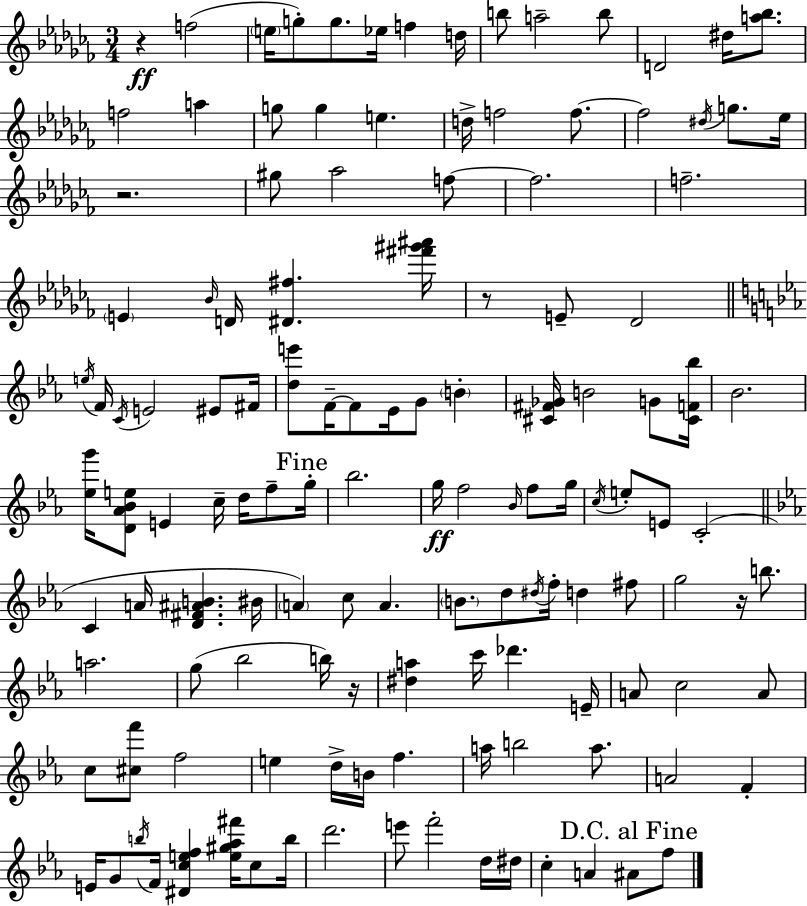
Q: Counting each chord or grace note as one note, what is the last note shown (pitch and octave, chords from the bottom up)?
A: F5